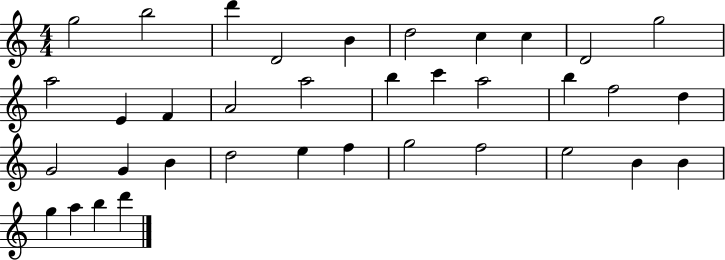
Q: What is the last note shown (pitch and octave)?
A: D6